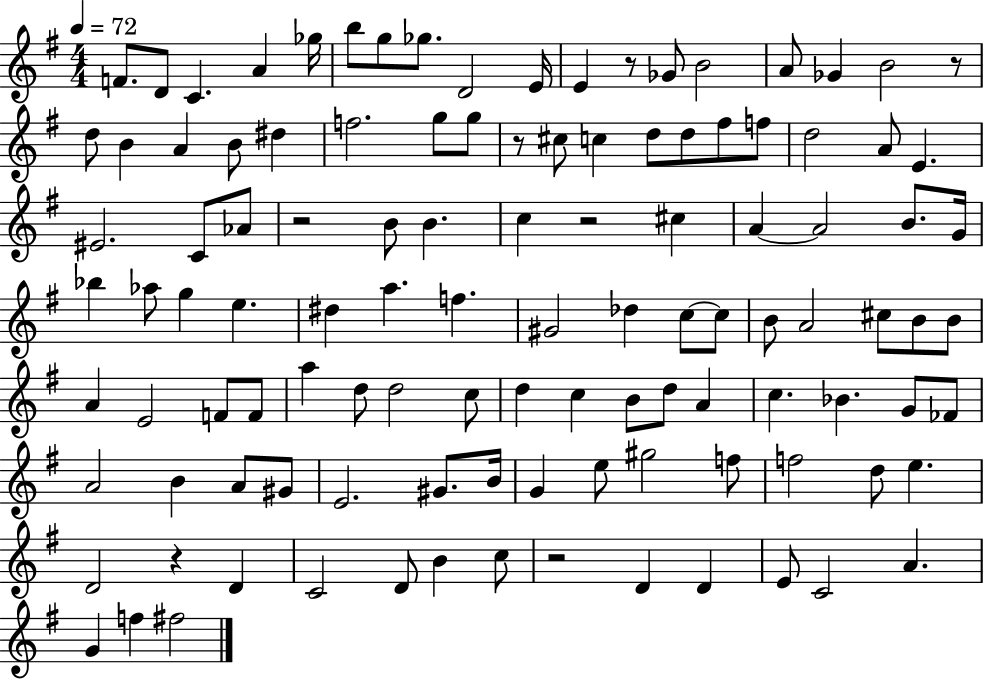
{
  \clef treble
  \numericTimeSignature
  \time 4/4
  \key g \major
  \tempo 4 = 72
  f'8. d'8 c'4. a'4 ges''16 | b''8 g''8 ges''8. d'2 e'16 | e'4 r8 ges'8 b'2 | a'8 ges'4 b'2 r8 | \break d''8 b'4 a'4 b'8 dis''4 | f''2. g''8 g''8 | r8 cis''8 c''4 d''8 d''8 fis''8 f''8 | d''2 a'8 e'4. | \break eis'2. c'8 aes'8 | r2 b'8 b'4. | c''4 r2 cis''4 | a'4~ a'2 b'8. g'16 | \break bes''4 aes''8 g''4 e''4. | dis''4 a''4. f''4. | gis'2 des''4 c''8~ c''8 | b'8 a'2 cis''8 b'8 b'8 | \break a'4 e'2 f'8 f'8 | a''4 d''8 d''2 c''8 | d''4 c''4 b'8 d''8 a'4 | c''4. bes'4. g'8 fes'8 | \break a'2 b'4 a'8 gis'8 | e'2. gis'8. b'16 | g'4 e''8 gis''2 f''8 | f''2 d''8 e''4. | \break d'2 r4 d'4 | c'2 d'8 b'4 c''8 | r2 d'4 d'4 | e'8 c'2 a'4. | \break g'4 f''4 fis''2 | \bar "|."
}